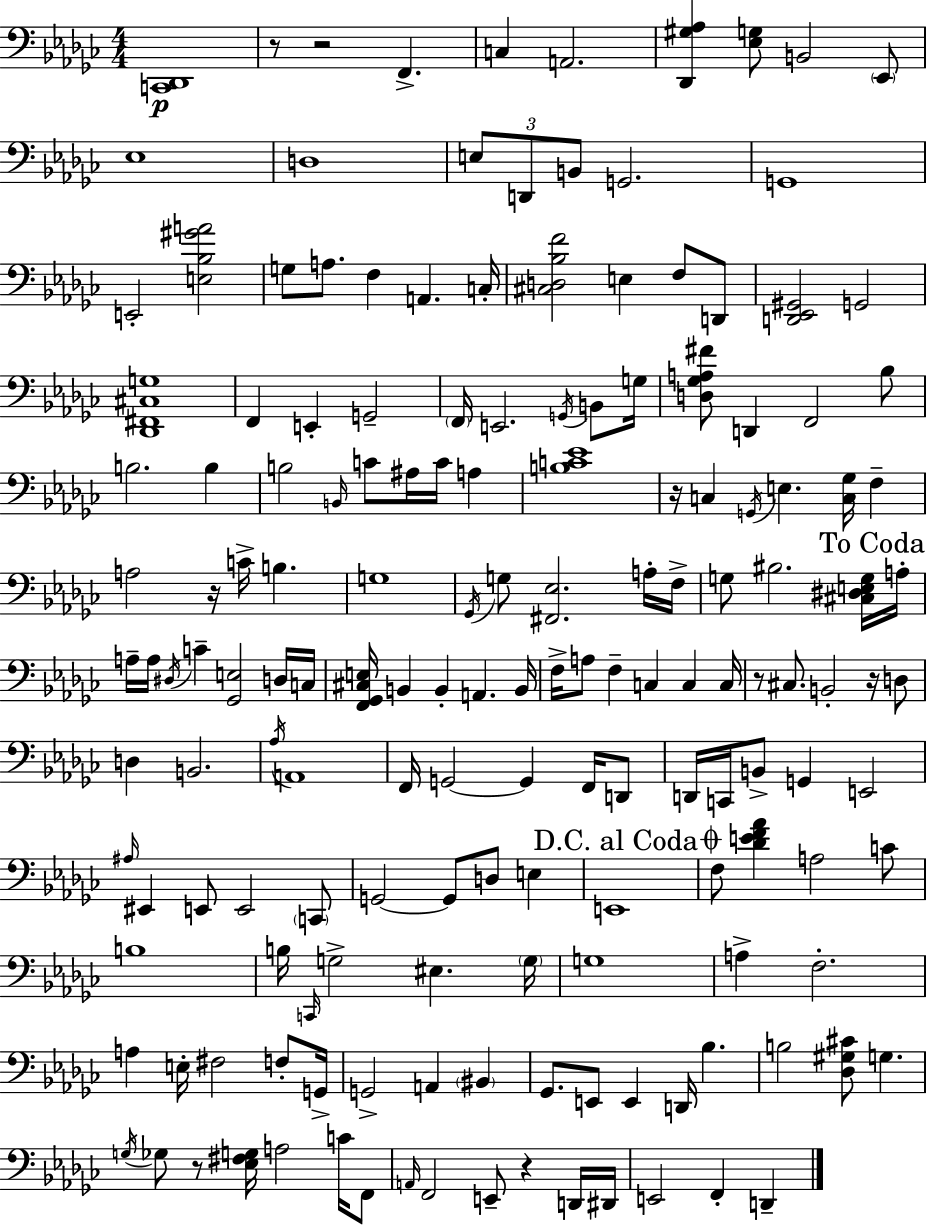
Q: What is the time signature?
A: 4/4